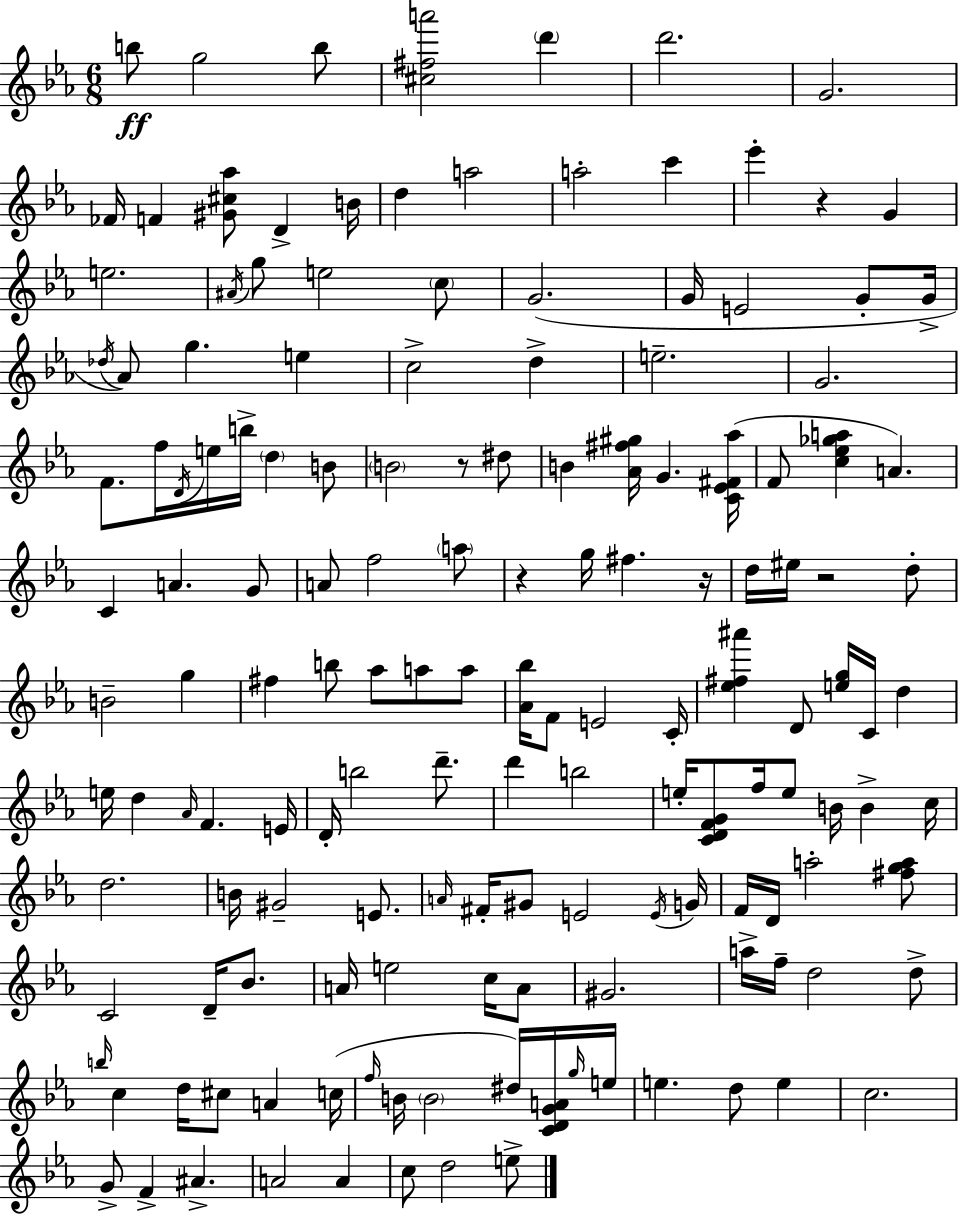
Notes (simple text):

B5/e G5/h B5/e [C#5,F#5,A6]/h D6/q D6/h. G4/h. Fb4/s F4/q [G#4,C#5,Ab5]/e D4/q B4/s D5/q A5/h A5/h C6/q Eb6/q R/q G4/q E5/h. {A#4/s} G5/e E5/h C5/e G4/h. G4/s E4/h G4/e G4/s {Db5/s} Ab4/e G5/q. E5/q C5/h D5/q E5/h. G4/h. F4/e. F5/s {D4/s} E5/s B5/s D5/q B4/e B4/h R/e D#5/e B4/q [Ab4,F#5,G#5]/s G4/q. [C4,Eb4,F#4,Ab5]/s F4/e [C5,Eb5,Gb5,A5]/q A4/q. C4/q A4/q. G4/e A4/e F5/h A5/e R/q G5/s F#5/q. R/s D5/s E#5/s R/h D5/e B4/h G5/q F#5/q B5/e Ab5/e A5/e A5/e [Ab4,Bb5]/s F4/e E4/h C4/s [Eb5,F#5,A#6]/q D4/e [E5,G5]/s C4/s D5/q E5/s D5/q {Ab4/s} F4/q. E4/s D4/s B5/h D6/e. D6/q B5/h E5/s [C4,D4,F4,G4]/e F5/s E5/e B4/s B4/q C5/s D5/h. B4/s G#4/h E4/e. {A4/s} F#4/s G#4/e E4/h {E4/s} G4/s F4/s D4/s A5/h [F#5,G5,A5]/e C4/h D4/s Bb4/e. A4/s E5/h C5/s A4/e G#4/h. A5/s F5/s D5/h D5/e {B5/s} C5/q D5/s C#5/e A4/q C5/s {F5/s} B4/s B4/h D#5/s [C4,D4,G4,A4]/s {G5/s} E5/s E5/q. D5/e E5/q C5/h. G4/e F4/q A#4/q. A4/h A4/q C5/e D5/h E5/e